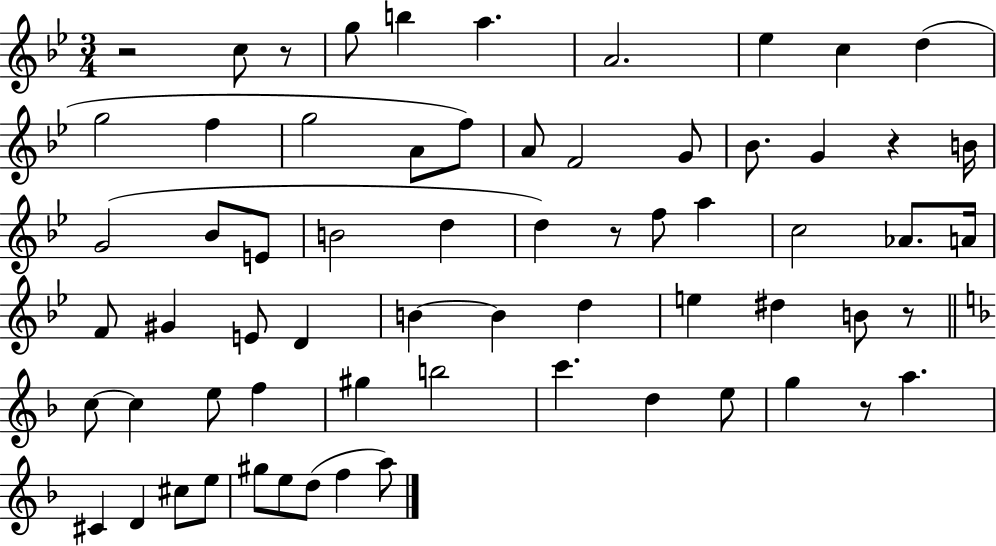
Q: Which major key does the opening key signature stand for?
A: Bb major